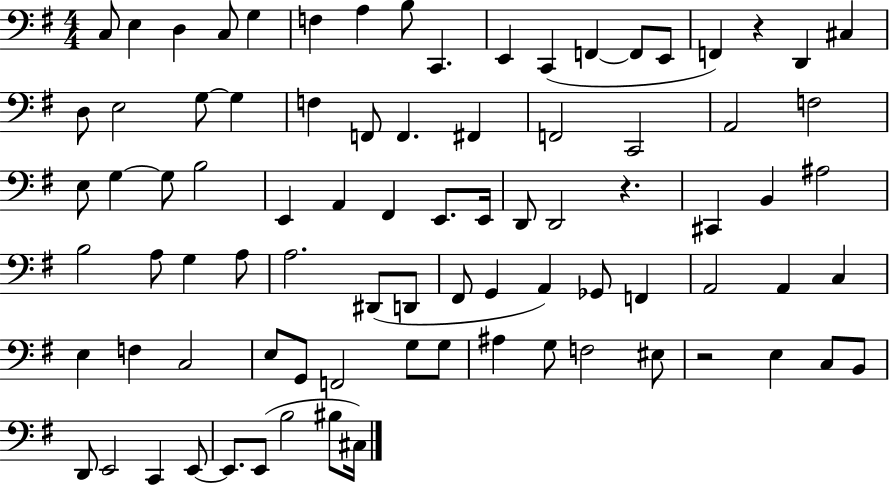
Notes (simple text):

C3/e E3/q D3/q C3/e G3/q F3/q A3/q B3/e C2/q. E2/q C2/q F2/q F2/e E2/e F2/q R/q D2/q C#3/q D3/e E3/h G3/e G3/q F3/q F2/e F2/q. F#2/q F2/h C2/h A2/h F3/h E3/e G3/q G3/e B3/h E2/q A2/q F#2/q E2/e. E2/s D2/e D2/h R/q. C#2/q B2/q A#3/h B3/h A3/e G3/q A3/e A3/h. D#2/e D2/e F#2/e G2/q A2/q Gb2/e F2/q A2/h A2/q C3/q E3/q F3/q C3/h E3/e G2/e F2/h G3/e G3/e A#3/q G3/e F3/h E#3/e R/h E3/q C3/e B2/e D2/e E2/h C2/q E2/e E2/e. E2/e B3/h B#3/e C#3/s